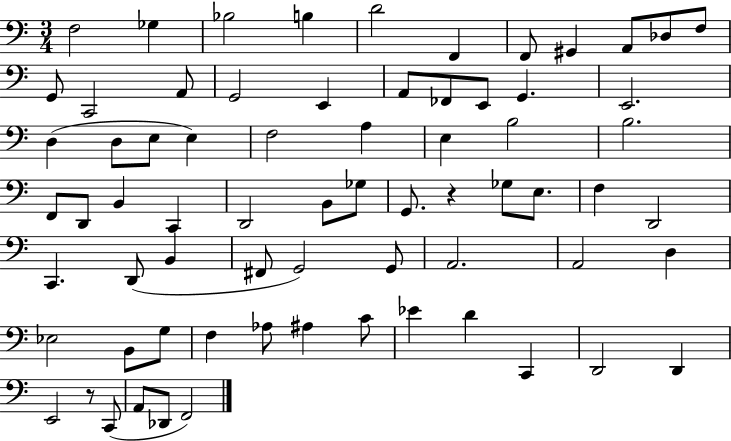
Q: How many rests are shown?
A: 2